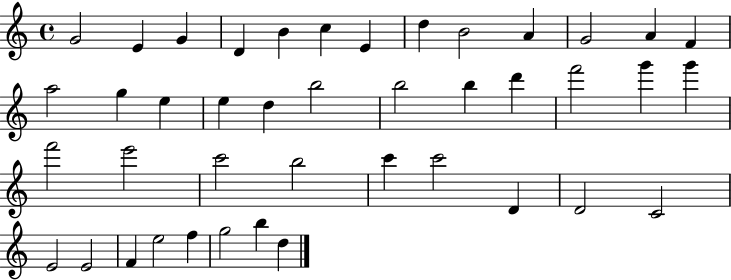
X:1
T:
M:C
L:1/8
K:C
G4 E2 G2 | D2 B2 c2 E2 | d2 B4 A2 | G4 A2 F2 |
a4 g2 e2 | e2 d2 b4 | b4 b2 d'2 | f'4 g'2 g'2 |
f'4 e'4 | c'4 b4 | c'2 c'4 D2 | D4 C4 |
E4 E4 | F2 e4 f2 | g4 b2 d2 |]